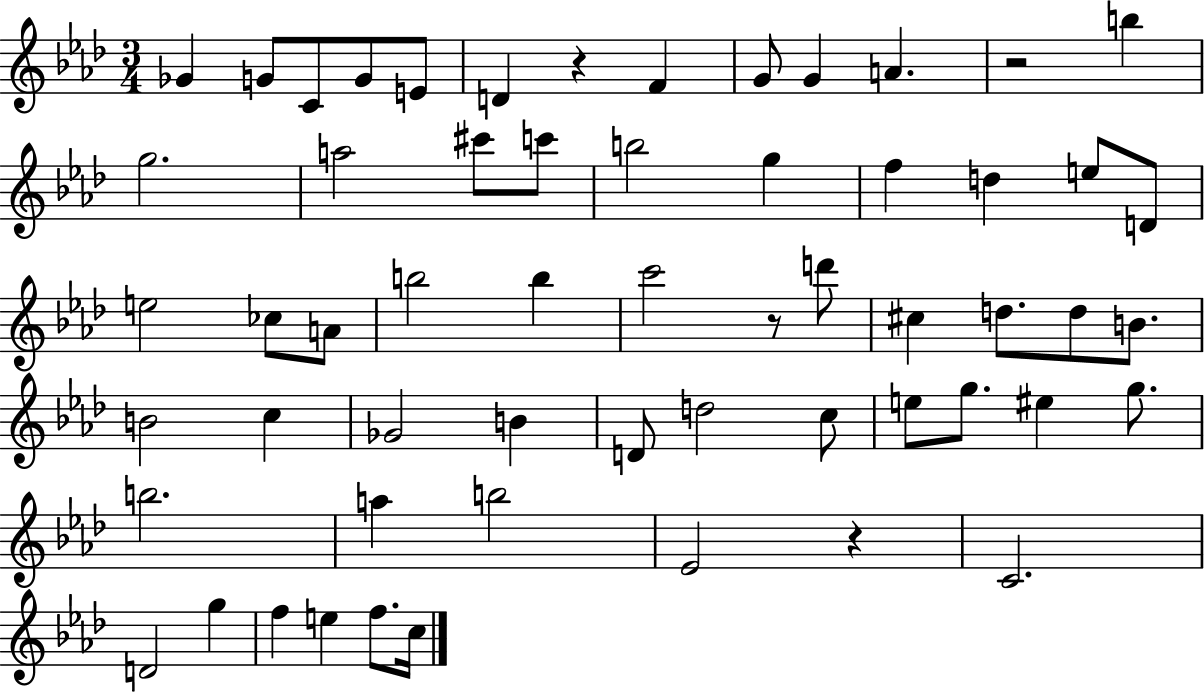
Gb4/q G4/e C4/e G4/e E4/e D4/q R/q F4/q G4/e G4/q A4/q. R/h B5/q G5/h. A5/h C#6/e C6/e B5/h G5/q F5/q D5/q E5/e D4/e E5/h Cb5/e A4/e B5/h B5/q C6/h R/e D6/e C#5/q D5/e. D5/e B4/e. B4/h C5/q Gb4/h B4/q D4/e D5/h C5/e E5/e G5/e. E#5/q G5/e. B5/h. A5/q B5/h Eb4/h R/q C4/h. D4/h G5/q F5/q E5/q F5/e. C5/s